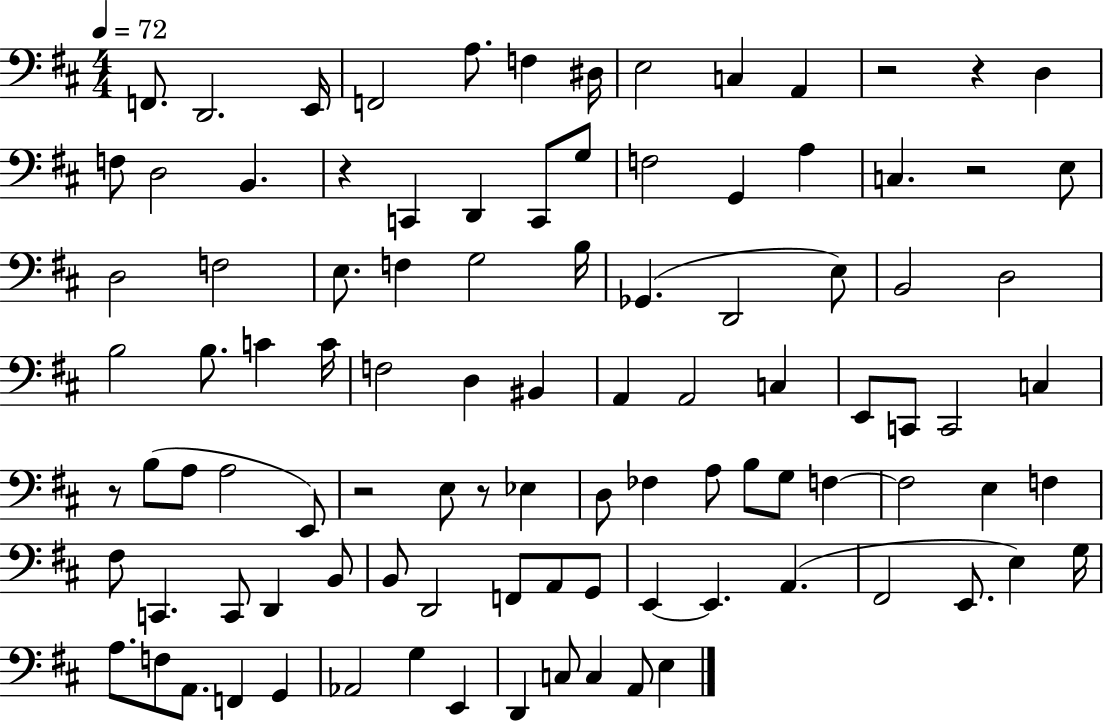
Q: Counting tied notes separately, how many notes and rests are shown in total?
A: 100